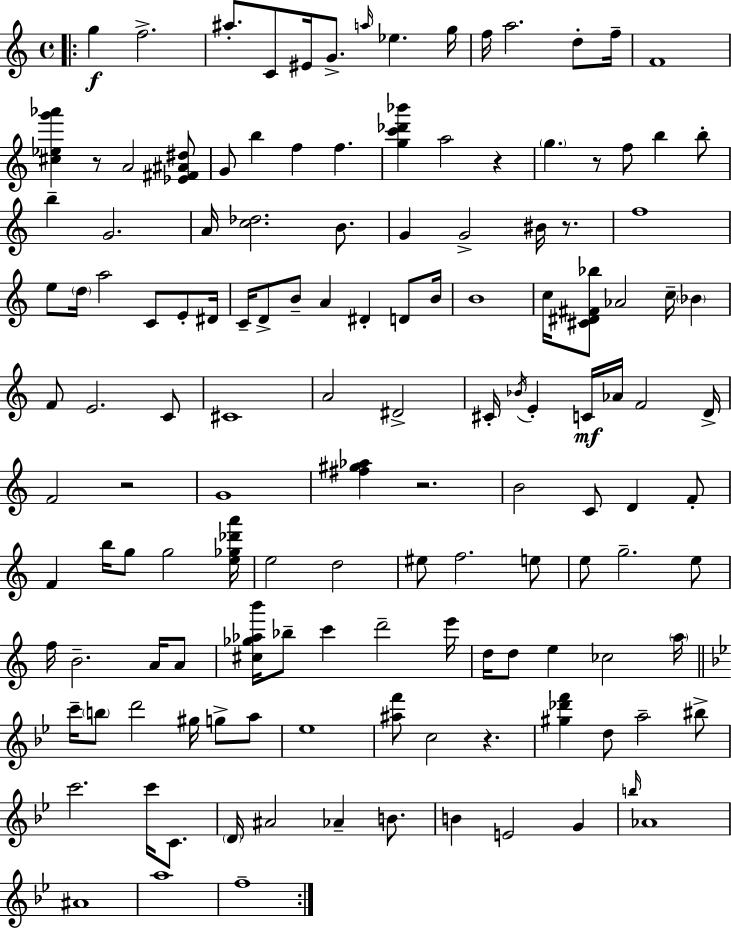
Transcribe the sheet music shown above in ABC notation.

X:1
T:
M:C
L:1/8
K:Am
|: !f!g2 !accent!f6 | .^a3/2 C ^E/2 !accent!G3/2 {=a/2} _e3 g/2 | f/2 a6 .d !tenuto!f/2 | F8 |
[^c_eg'_a']2 z =A4 [_E^F^A^d] | G b2 f2 f3 | [gc'_d'_b']2 a4 z2 | g3 z f b2 .b |
!tenuto!b2 G6 | A/2 [c_d]6 B3/2 | G2 !accent!G4 ^B/2 z3/2 | f8 |
e d/2 a4 C .E ^D/2 | !tenuto!C/2 !accent!D !tenuto!B A2 .^D2 =D B/2 | B8 | c/2 [^C^D^F_b] _A4 !tenuto!=c/2 _B2 |
F E6 C | ^C8 | A4 !accent!^D4 | .^C/2 {/_B/2} .E2 !mf!=C/2 _A/2 F4 !accent!D/2 |
F4 z4 | G8 | [^f^g_a]2 z6 | B4 C D2 .F |
F2 b/2 g g4 [e_g_d'a']/2 | e4 d4 | ^e f6 =e | e !tenuto!g6 e |
f/2 !tenuto!B6 A/2 A | [^c_g_ab']/2 !tenuto!_b =c'2 !tenuto!d'4 e'/2 | d/2 d e2 _c4 a/2 ||
K:Gm
!tenuto!c'/2 =b d'4 ^g/2 !accent!=g a | e8 | [^af'] c4 z3 | [^g_d'f']2 =d !tenuto!a4 !accent!^b |
c'6 c'/2 C3/2 | D/2 ^A4 !tenuto!_A2 =B3/2 | =B2 =E4 G2 | {=b/2} _A8 |
^A8 | a8 | !tenuto!f8 :|